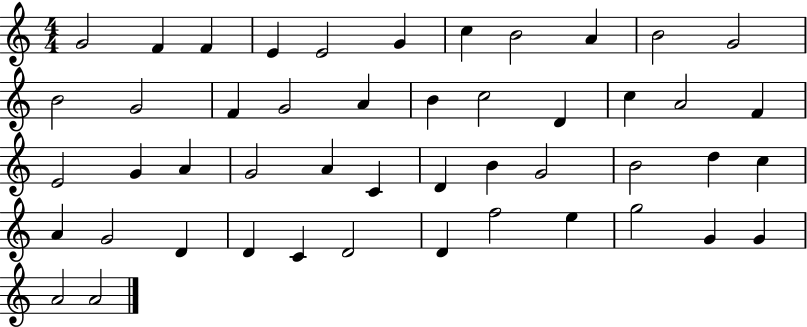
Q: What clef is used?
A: treble